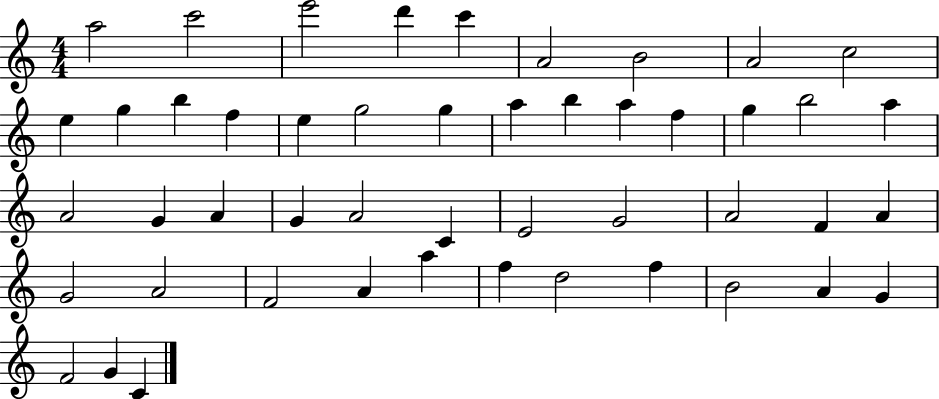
{
  \clef treble
  \numericTimeSignature
  \time 4/4
  \key c \major
  a''2 c'''2 | e'''2 d'''4 c'''4 | a'2 b'2 | a'2 c''2 | \break e''4 g''4 b''4 f''4 | e''4 g''2 g''4 | a''4 b''4 a''4 f''4 | g''4 b''2 a''4 | \break a'2 g'4 a'4 | g'4 a'2 c'4 | e'2 g'2 | a'2 f'4 a'4 | \break g'2 a'2 | f'2 a'4 a''4 | f''4 d''2 f''4 | b'2 a'4 g'4 | \break f'2 g'4 c'4 | \bar "|."
}